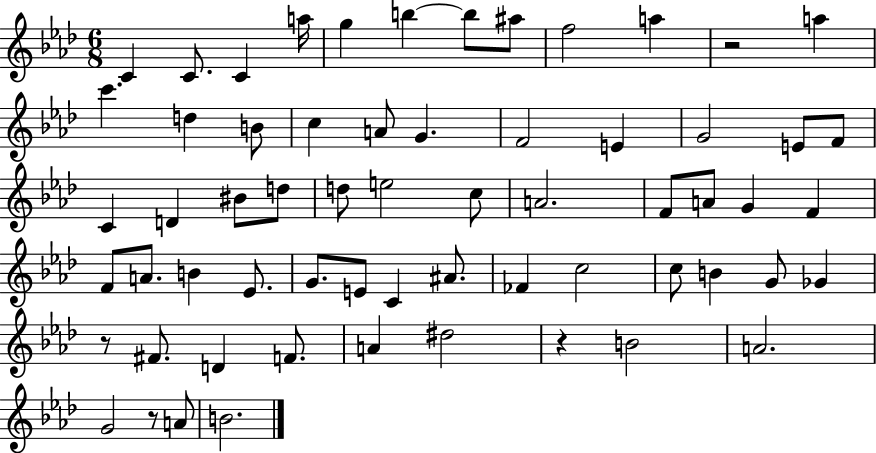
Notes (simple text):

C4/q C4/e. C4/q A5/s G5/q B5/q B5/e A#5/e F5/h A5/q R/h A5/q C6/q. D5/q B4/e C5/q A4/e G4/q. F4/h E4/q G4/h E4/e F4/e C4/q D4/q B#4/e D5/e D5/e E5/h C5/e A4/h. F4/e A4/e G4/q F4/q F4/e A4/e. B4/q Eb4/e. G4/e. E4/e C4/q A#4/e. Fb4/q C5/h C5/e B4/q G4/e Gb4/q R/e F#4/e. D4/q F4/e. A4/q D#5/h R/q B4/h A4/h. G4/h R/e A4/e B4/h.